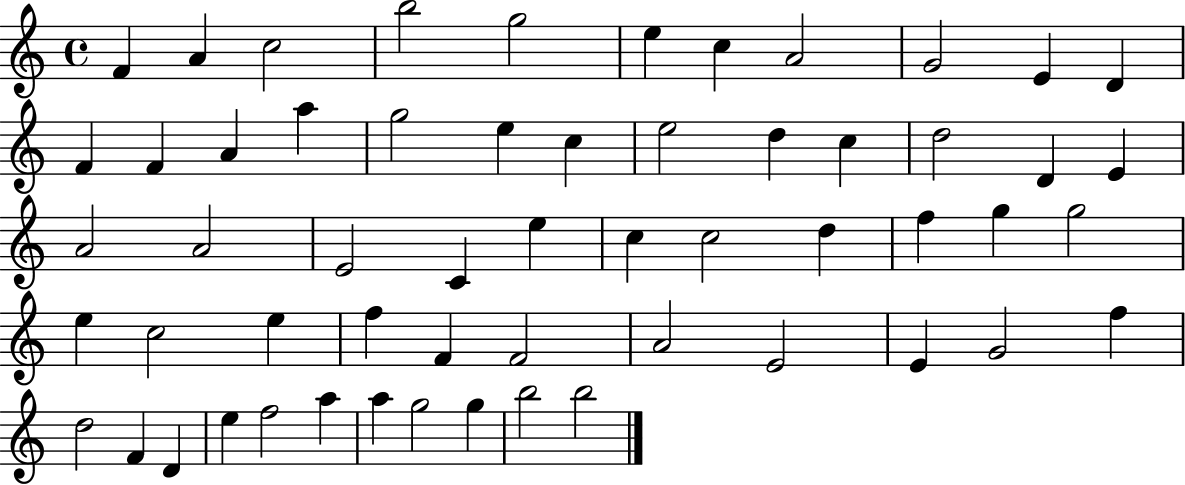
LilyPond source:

{
  \clef treble
  \time 4/4
  \defaultTimeSignature
  \key c \major
  f'4 a'4 c''2 | b''2 g''2 | e''4 c''4 a'2 | g'2 e'4 d'4 | \break f'4 f'4 a'4 a''4 | g''2 e''4 c''4 | e''2 d''4 c''4 | d''2 d'4 e'4 | \break a'2 a'2 | e'2 c'4 e''4 | c''4 c''2 d''4 | f''4 g''4 g''2 | \break e''4 c''2 e''4 | f''4 f'4 f'2 | a'2 e'2 | e'4 g'2 f''4 | \break d''2 f'4 d'4 | e''4 f''2 a''4 | a''4 g''2 g''4 | b''2 b''2 | \break \bar "|."
}